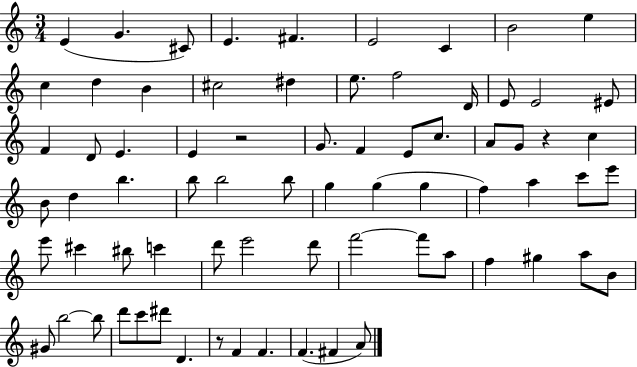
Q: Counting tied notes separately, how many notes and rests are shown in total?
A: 73